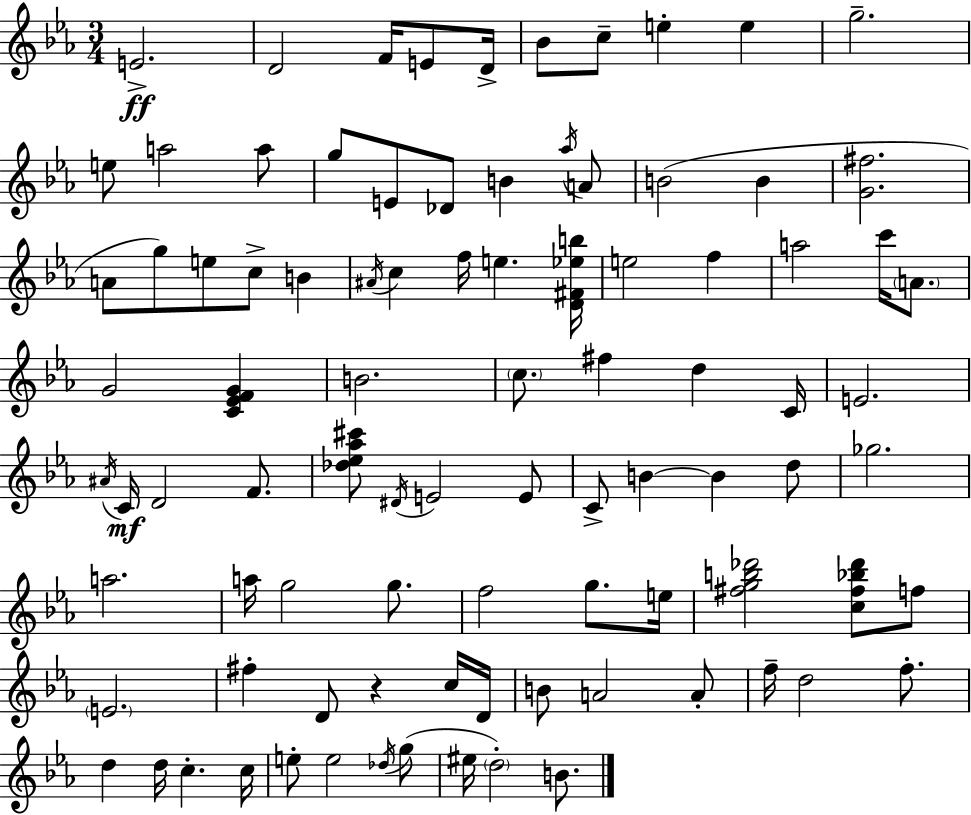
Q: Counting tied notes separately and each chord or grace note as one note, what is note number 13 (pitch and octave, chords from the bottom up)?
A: A5